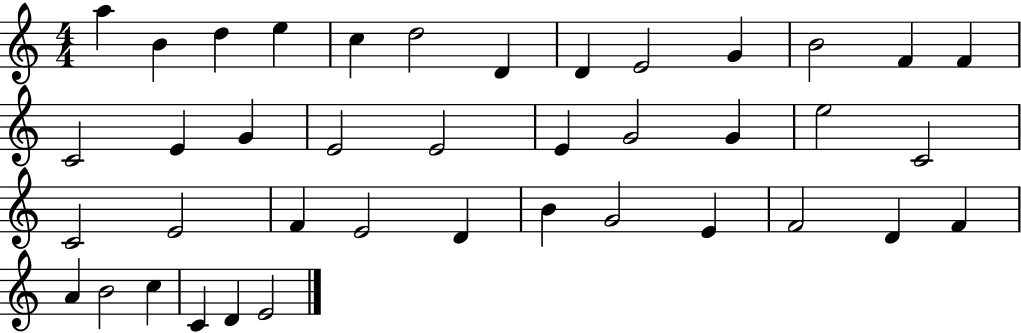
X:1
T:
M:4/4
L:1/8
K:C
a2 B2 d2 e2 | c2 d4 D2 | D2 E4 G2 | B4 F2 F2 |
C4 E2 G2 | E4 E4 | E2 G4 G2 | e4 C4 |
C4 E4 | F2 E4 D2 | B2 G4 E2 | F4 D2 F2 |
A2 B4 c2 | C2 D2 E4 |]